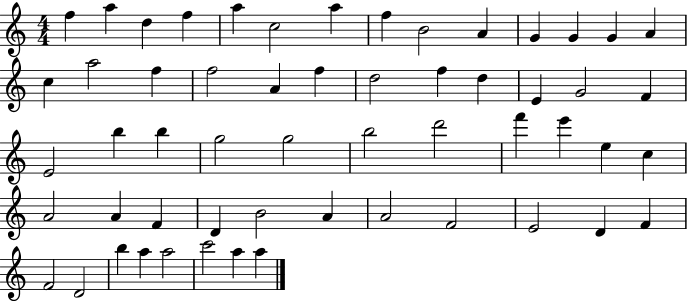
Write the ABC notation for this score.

X:1
T:
M:4/4
L:1/8
K:C
f2 a2 d2 f2 | a2 c4 a2 | f2 B4 A2 | G2 G2 G2 A2 |
c2 a4 f2 | f4 A2 f2 | d4 f2 d2 | E2 G4 F2 |
E4 b2 b2 | g4 g4 | b4 d'4 | f'2 e'2 e2 c2 |
A4 A2 F2 | D2 B4 A2 | A4 F4 | E4 D2 F2 |
F4 D4 | b2 a2 a4 | c'4 a2 a2 |]